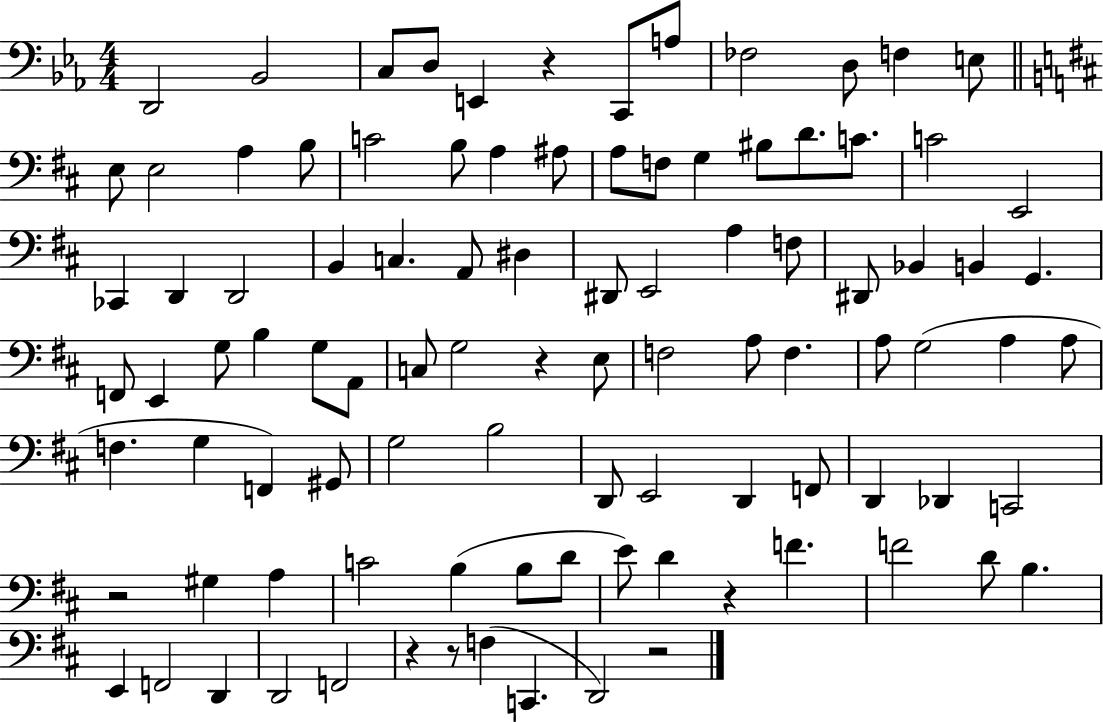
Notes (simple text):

D2/h Bb2/h C3/e D3/e E2/q R/q C2/e A3/e Fb3/h D3/e F3/q E3/e E3/e E3/h A3/q B3/e C4/h B3/e A3/q A#3/e A3/e F3/e G3/q B#3/e D4/e. C4/e. C4/h E2/h Cb2/q D2/q D2/h B2/q C3/q. A2/e D#3/q D#2/e E2/h A3/q F3/e D#2/e Bb2/q B2/q G2/q. F2/e E2/q G3/e B3/q G3/e A2/e C3/e G3/h R/q E3/e F3/h A3/e F3/q. A3/e G3/h A3/q A3/e F3/q. G3/q F2/q G#2/e G3/h B3/h D2/e E2/h D2/q F2/e D2/q Db2/q C2/h R/h G#3/q A3/q C4/h B3/q B3/e D4/e E4/e D4/q R/q F4/q. F4/h D4/e B3/q. E2/q F2/h D2/q D2/h F2/h R/q R/e F3/q C2/q. D2/h R/h